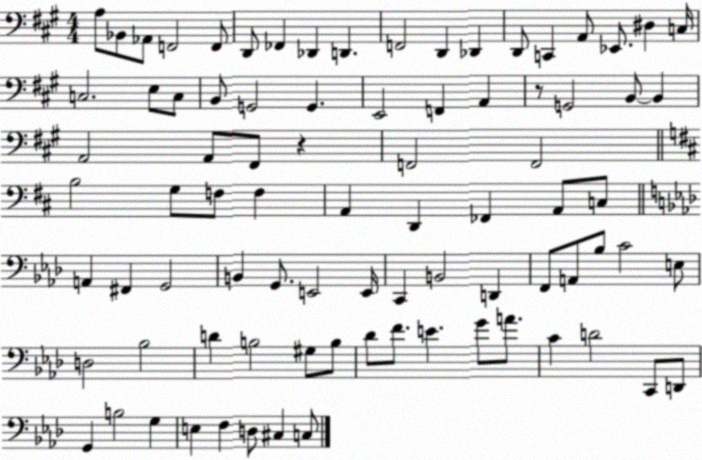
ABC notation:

X:1
T:
M:4/4
L:1/8
K:A clef=bass
A, _B,, _A,, =F,,4 =F,, | D,, _F,,2 _D,,2 =D,,3 | =F,,4 D,,2 _D,,2 | D,, =C,,2 A,, _E,,3/2 ^D,2 =C,/2 |
=C,6 E, =C, | B,, =G,,4 =G,,3 | E,,4 =F,,2 A,,2 | z =G,,4 B,,- B,,2 |
A,,4 A,, F,, z2 | =F,,4 =F,,4 ||
K:Bm clef=bass
B,4 G, =F, =F,2 | A,,2 D,,2 _F,,2 A,, =C, ||
K:Ab clef=bass
=A,,2 ^F,,2 G,,4 | =B,,2 G,,3/2 =E,,4 =E,,/2 | C,,2 =B,,4 =D,,2 | F,, =A,, B, C4 =E, |
=D,4 B,4 | =D2 =B,4 ^G, =B, | D F3/2 =E3 G =A3/2 | C2 =D4 C,, =D,, |
G,,2 =B,4 G,2 | =E,2 F,2 =D, ^C,2 =C, |]